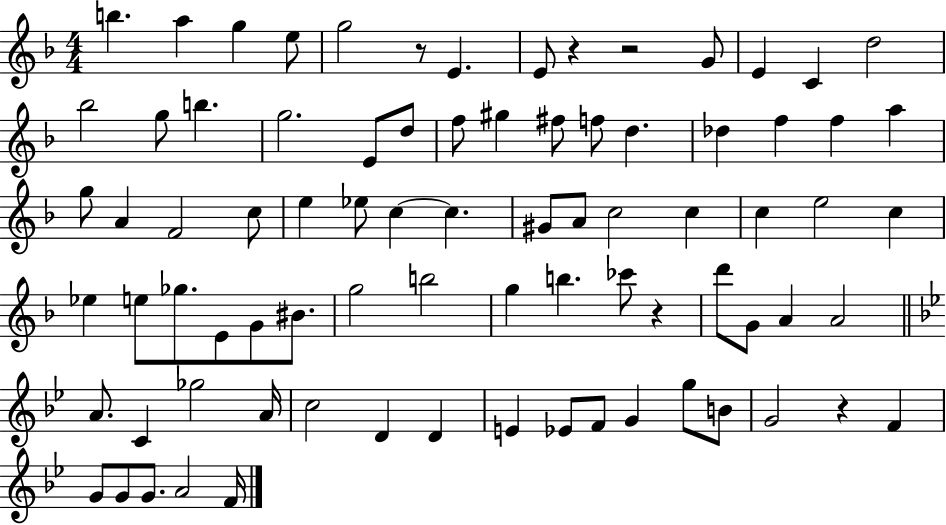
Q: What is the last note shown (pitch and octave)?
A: F4